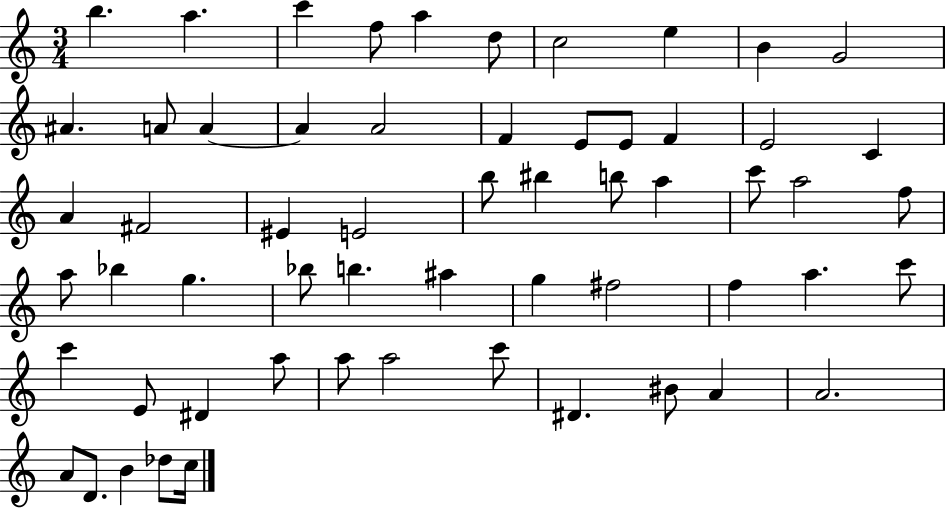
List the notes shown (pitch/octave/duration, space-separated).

B5/q. A5/q. C6/q F5/e A5/q D5/e C5/h E5/q B4/q G4/h A#4/q. A4/e A4/q A4/q A4/h F4/q E4/e E4/e F4/q E4/h C4/q A4/q F#4/h E#4/q E4/h B5/e B#5/q B5/e A5/q C6/e A5/h F5/e A5/e Bb5/q G5/q. Bb5/e B5/q. A#5/q G5/q F#5/h F5/q A5/q. C6/e C6/q E4/e D#4/q A5/e A5/e A5/h C6/e D#4/q. B#4/e A4/q A4/h. A4/e D4/e. B4/q Db5/e C5/s